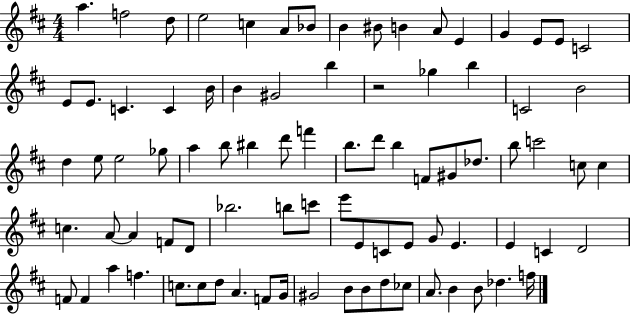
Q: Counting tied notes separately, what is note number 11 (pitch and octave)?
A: A4